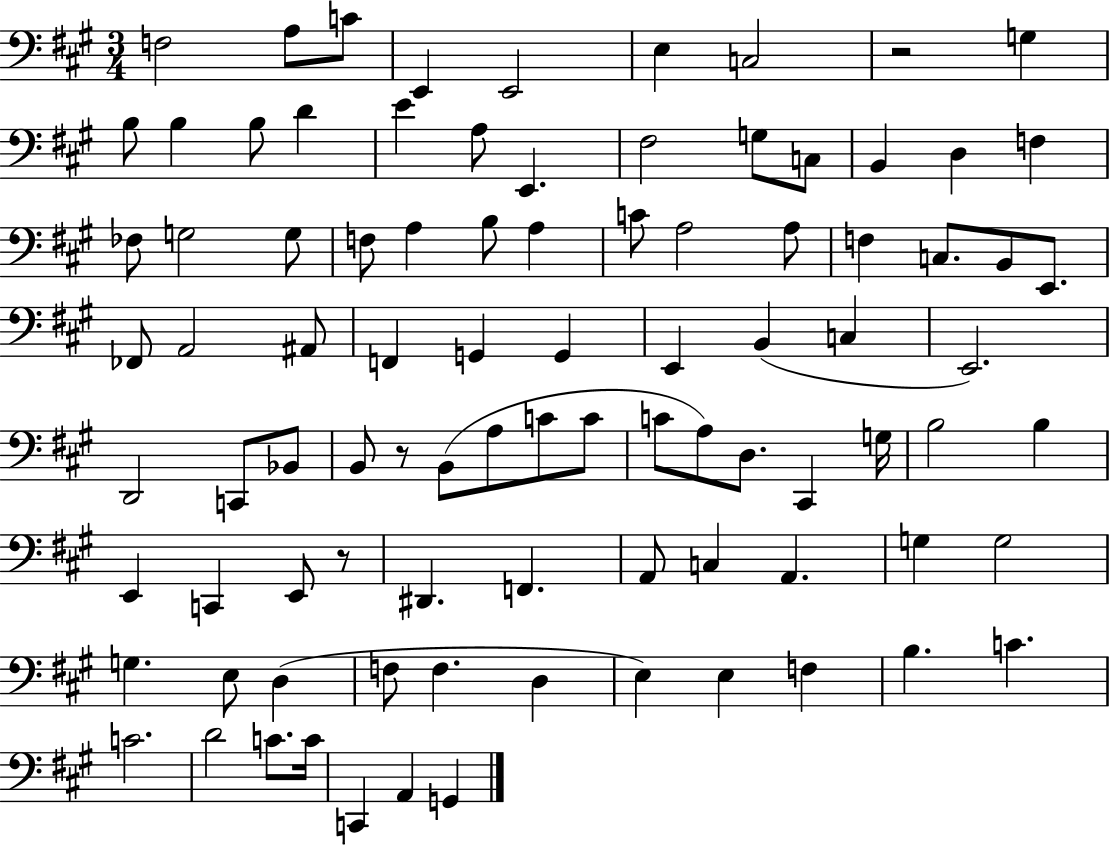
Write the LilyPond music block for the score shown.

{
  \clef bass
  \numericTimeSignature
  \time 3/4
  \key a \major
  f2 a8 c'8 | e,4 e,2 | e4 c2 | r2 g4 | \break b8 b4 b8 d'4 | e'4 a8 e,4. | fis2 g8 c8 | b,4 d4 f4 | \break fes8 g2 g8 | f8 a4 b8 a4 | c'8 a2 a8 | f4 c8. b,8 e,8. | \break fes,8 a,2 ais,8 | f,4 g,4 g,4 | e,4 b,4( c4 | e,2.) | \break d,2 c,8 bes,8 | b,8 r8 b,8( a8 c'8 c'8 | c'8 a8) d8. cis,4 g16 | b2 b4 | \break e,4 c,4 e,8 r8 | dis,4. f,4. | a,8 c4 a,4. | g4 g2 | \break g4. e8 d4( | f8 f4. d4 | e4) e4 f4 | b4. c'4. | \break c'2. | d'2 c'8. c'16 | c,4 a,4 g,4 | \bar "|."
}